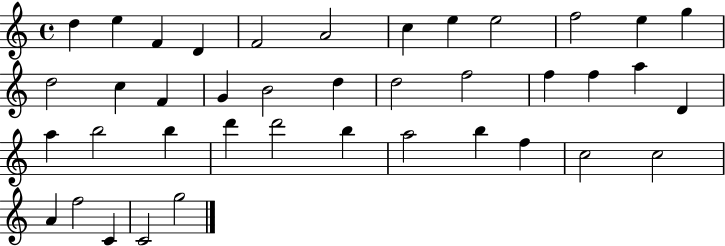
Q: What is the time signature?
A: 4/4